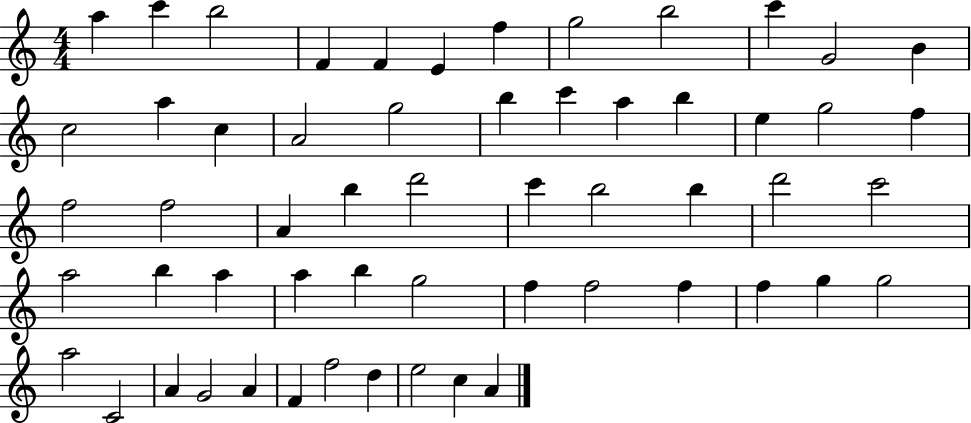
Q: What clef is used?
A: treble